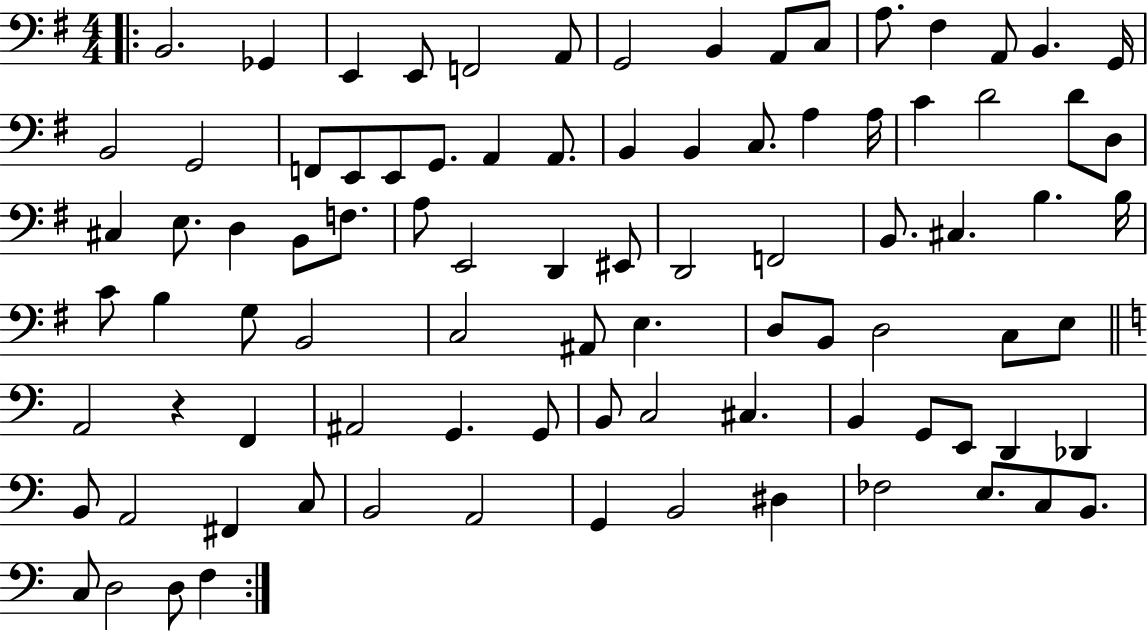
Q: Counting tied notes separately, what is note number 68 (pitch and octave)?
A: B2